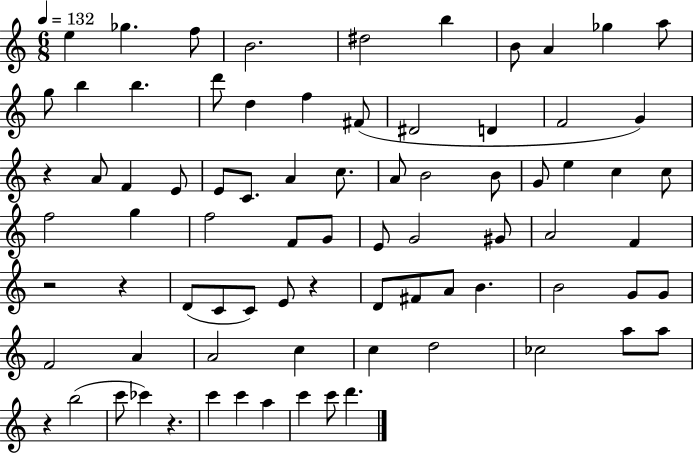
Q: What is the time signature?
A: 6/8